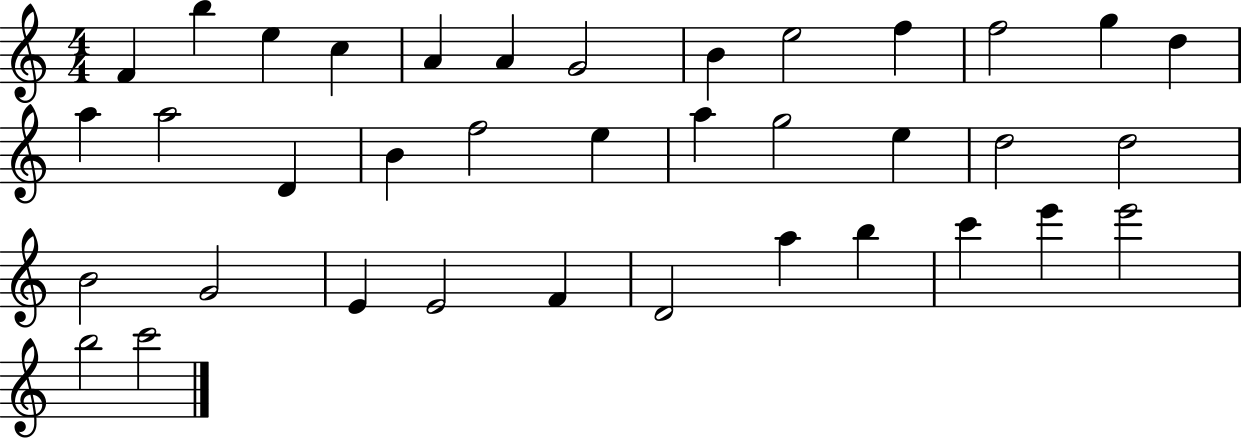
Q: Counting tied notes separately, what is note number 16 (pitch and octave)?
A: D4